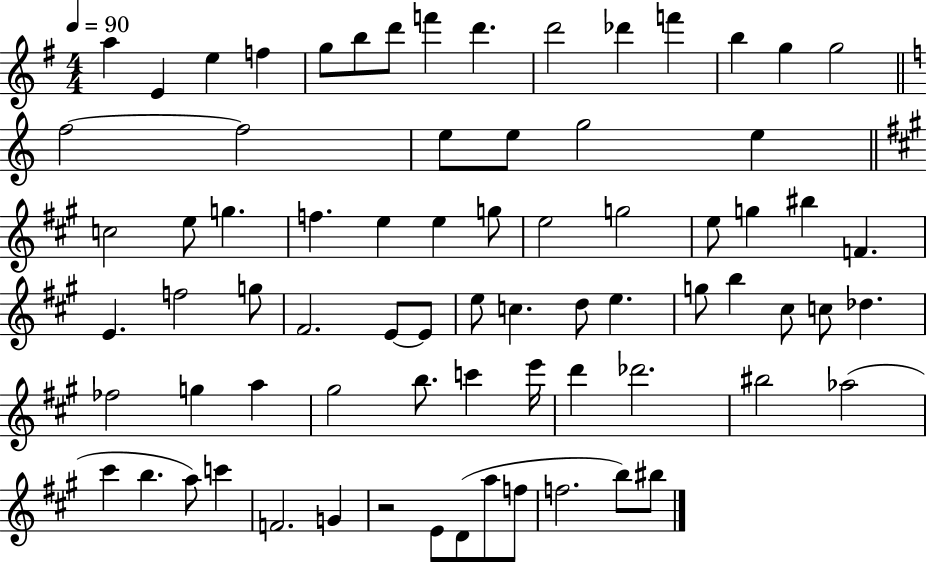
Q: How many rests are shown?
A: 1